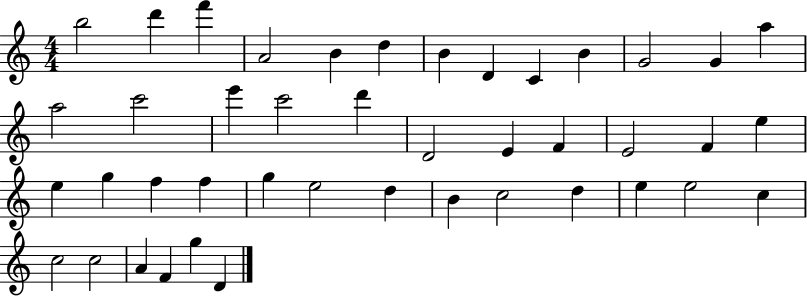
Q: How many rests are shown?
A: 0